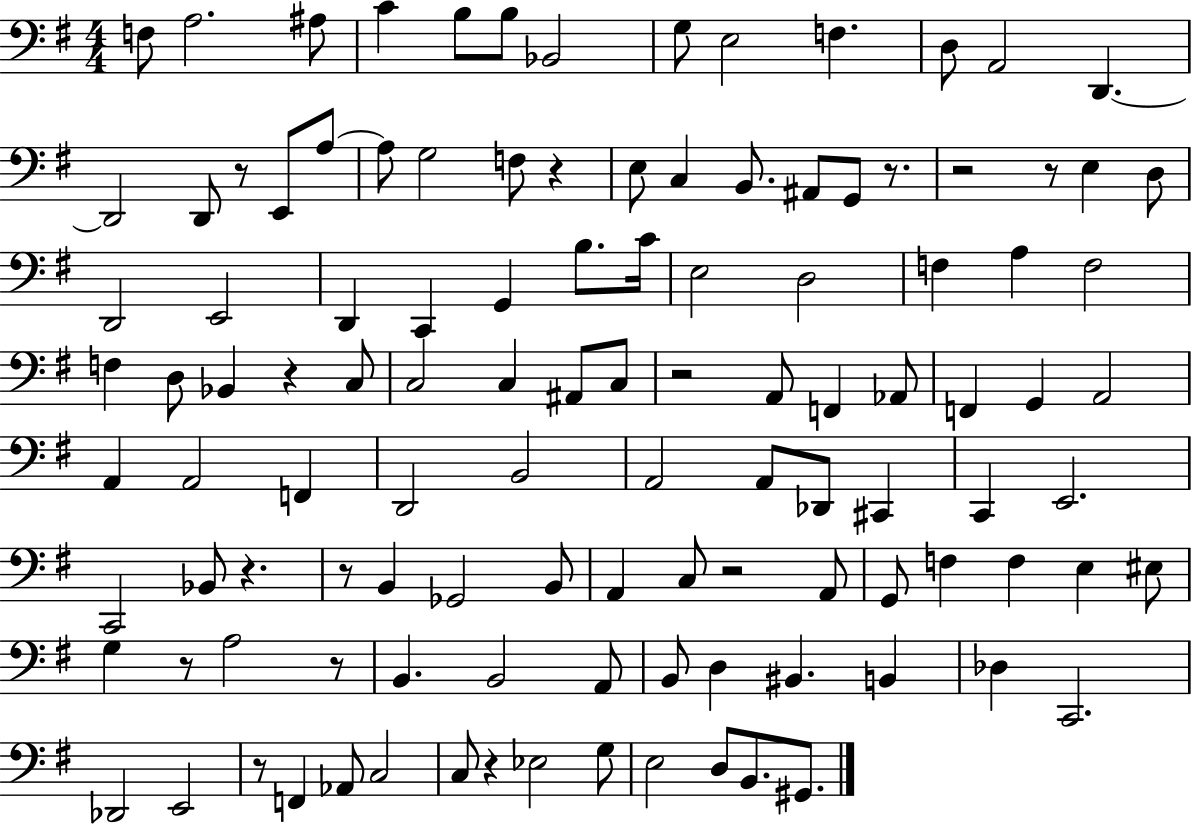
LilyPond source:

{
  \clef bass
  \numericTimeSignature
  \time 4/4
  \key g \major
  f8 a2. ais8 | c'4 b8 b8 bes,2 | g8 e2 f4. | d8 a,2 d,4.~ | \break d,2 d,8 r8 e,8 a8~ | a8 g2 f8 r4 | e8 c4 b,8. ais,8 g,8 r8. | r2 r8 e4 d8 | \break d,2 e,2 | d,4 c,4 g,4 b8. c'16 | e2 d2 | f4 a4 f2 | \break f4 d8 bes,4 r4 c8 | c2 c4 ais,8 c8 | r2 a,8 f,4 aes,8 | f,4 g,4 a,2 | \break a,4 a,2 f,4 | d,2 b,2 | a,2 a,8 des,8 cis,4 | c,4 e,2. | \break c,2 bes,8 r4. | r8 b,4 ges,2 b,8 | a,4 c8 r2 a,8 | g,8 f4 f4 e4 eis8 | \break g4 r8 a2 r8 | b,4. b,2 a,8 | b,8 d4 bis,4. b,4 | des4 c,2. | \break des,2 e,2 | r8 f,4 aes,8 c2 | c8 r4 ees2 g8 | e2 d8 b,8. gis,8. | \break \bar "|."
}